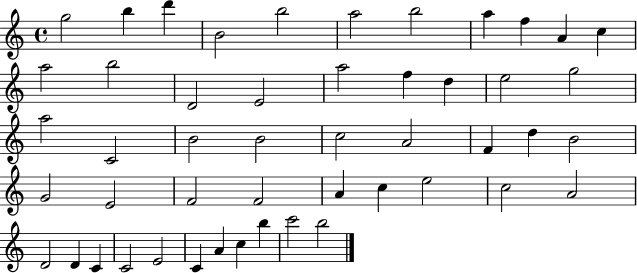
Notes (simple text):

G5/h B5/q D6/q B4/h B5/h A5/h B5/h A5/q F5/q A4/q C5/q A5/h B5/h D4/h E4/h A5/h F5/q D5/q E5/h G5/h A5/h C4/h B4/h B4/h C5/h A4/h F4/q D5/q B4/h G4/h E4/h F4/h F4/h A4/q C5/q E5/h C5/h A4/h D4/h D4/q C4/q C4/h E4/h C4/q A4/q C5/q B5/q C6/h B5/h